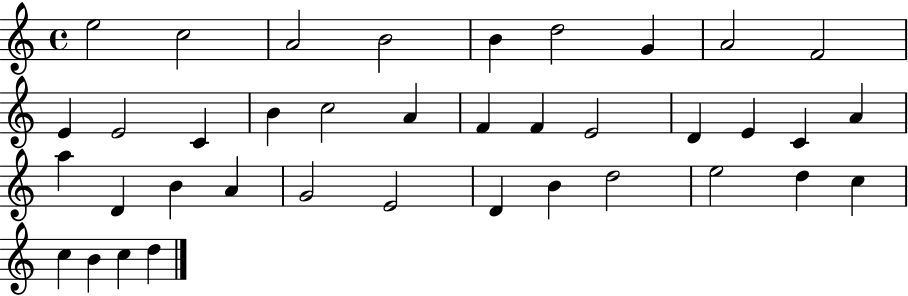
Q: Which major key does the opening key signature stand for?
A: C major